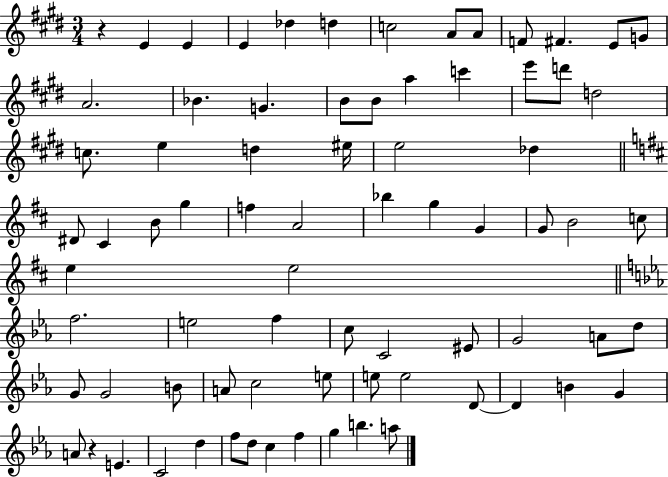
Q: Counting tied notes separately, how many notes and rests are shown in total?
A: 76